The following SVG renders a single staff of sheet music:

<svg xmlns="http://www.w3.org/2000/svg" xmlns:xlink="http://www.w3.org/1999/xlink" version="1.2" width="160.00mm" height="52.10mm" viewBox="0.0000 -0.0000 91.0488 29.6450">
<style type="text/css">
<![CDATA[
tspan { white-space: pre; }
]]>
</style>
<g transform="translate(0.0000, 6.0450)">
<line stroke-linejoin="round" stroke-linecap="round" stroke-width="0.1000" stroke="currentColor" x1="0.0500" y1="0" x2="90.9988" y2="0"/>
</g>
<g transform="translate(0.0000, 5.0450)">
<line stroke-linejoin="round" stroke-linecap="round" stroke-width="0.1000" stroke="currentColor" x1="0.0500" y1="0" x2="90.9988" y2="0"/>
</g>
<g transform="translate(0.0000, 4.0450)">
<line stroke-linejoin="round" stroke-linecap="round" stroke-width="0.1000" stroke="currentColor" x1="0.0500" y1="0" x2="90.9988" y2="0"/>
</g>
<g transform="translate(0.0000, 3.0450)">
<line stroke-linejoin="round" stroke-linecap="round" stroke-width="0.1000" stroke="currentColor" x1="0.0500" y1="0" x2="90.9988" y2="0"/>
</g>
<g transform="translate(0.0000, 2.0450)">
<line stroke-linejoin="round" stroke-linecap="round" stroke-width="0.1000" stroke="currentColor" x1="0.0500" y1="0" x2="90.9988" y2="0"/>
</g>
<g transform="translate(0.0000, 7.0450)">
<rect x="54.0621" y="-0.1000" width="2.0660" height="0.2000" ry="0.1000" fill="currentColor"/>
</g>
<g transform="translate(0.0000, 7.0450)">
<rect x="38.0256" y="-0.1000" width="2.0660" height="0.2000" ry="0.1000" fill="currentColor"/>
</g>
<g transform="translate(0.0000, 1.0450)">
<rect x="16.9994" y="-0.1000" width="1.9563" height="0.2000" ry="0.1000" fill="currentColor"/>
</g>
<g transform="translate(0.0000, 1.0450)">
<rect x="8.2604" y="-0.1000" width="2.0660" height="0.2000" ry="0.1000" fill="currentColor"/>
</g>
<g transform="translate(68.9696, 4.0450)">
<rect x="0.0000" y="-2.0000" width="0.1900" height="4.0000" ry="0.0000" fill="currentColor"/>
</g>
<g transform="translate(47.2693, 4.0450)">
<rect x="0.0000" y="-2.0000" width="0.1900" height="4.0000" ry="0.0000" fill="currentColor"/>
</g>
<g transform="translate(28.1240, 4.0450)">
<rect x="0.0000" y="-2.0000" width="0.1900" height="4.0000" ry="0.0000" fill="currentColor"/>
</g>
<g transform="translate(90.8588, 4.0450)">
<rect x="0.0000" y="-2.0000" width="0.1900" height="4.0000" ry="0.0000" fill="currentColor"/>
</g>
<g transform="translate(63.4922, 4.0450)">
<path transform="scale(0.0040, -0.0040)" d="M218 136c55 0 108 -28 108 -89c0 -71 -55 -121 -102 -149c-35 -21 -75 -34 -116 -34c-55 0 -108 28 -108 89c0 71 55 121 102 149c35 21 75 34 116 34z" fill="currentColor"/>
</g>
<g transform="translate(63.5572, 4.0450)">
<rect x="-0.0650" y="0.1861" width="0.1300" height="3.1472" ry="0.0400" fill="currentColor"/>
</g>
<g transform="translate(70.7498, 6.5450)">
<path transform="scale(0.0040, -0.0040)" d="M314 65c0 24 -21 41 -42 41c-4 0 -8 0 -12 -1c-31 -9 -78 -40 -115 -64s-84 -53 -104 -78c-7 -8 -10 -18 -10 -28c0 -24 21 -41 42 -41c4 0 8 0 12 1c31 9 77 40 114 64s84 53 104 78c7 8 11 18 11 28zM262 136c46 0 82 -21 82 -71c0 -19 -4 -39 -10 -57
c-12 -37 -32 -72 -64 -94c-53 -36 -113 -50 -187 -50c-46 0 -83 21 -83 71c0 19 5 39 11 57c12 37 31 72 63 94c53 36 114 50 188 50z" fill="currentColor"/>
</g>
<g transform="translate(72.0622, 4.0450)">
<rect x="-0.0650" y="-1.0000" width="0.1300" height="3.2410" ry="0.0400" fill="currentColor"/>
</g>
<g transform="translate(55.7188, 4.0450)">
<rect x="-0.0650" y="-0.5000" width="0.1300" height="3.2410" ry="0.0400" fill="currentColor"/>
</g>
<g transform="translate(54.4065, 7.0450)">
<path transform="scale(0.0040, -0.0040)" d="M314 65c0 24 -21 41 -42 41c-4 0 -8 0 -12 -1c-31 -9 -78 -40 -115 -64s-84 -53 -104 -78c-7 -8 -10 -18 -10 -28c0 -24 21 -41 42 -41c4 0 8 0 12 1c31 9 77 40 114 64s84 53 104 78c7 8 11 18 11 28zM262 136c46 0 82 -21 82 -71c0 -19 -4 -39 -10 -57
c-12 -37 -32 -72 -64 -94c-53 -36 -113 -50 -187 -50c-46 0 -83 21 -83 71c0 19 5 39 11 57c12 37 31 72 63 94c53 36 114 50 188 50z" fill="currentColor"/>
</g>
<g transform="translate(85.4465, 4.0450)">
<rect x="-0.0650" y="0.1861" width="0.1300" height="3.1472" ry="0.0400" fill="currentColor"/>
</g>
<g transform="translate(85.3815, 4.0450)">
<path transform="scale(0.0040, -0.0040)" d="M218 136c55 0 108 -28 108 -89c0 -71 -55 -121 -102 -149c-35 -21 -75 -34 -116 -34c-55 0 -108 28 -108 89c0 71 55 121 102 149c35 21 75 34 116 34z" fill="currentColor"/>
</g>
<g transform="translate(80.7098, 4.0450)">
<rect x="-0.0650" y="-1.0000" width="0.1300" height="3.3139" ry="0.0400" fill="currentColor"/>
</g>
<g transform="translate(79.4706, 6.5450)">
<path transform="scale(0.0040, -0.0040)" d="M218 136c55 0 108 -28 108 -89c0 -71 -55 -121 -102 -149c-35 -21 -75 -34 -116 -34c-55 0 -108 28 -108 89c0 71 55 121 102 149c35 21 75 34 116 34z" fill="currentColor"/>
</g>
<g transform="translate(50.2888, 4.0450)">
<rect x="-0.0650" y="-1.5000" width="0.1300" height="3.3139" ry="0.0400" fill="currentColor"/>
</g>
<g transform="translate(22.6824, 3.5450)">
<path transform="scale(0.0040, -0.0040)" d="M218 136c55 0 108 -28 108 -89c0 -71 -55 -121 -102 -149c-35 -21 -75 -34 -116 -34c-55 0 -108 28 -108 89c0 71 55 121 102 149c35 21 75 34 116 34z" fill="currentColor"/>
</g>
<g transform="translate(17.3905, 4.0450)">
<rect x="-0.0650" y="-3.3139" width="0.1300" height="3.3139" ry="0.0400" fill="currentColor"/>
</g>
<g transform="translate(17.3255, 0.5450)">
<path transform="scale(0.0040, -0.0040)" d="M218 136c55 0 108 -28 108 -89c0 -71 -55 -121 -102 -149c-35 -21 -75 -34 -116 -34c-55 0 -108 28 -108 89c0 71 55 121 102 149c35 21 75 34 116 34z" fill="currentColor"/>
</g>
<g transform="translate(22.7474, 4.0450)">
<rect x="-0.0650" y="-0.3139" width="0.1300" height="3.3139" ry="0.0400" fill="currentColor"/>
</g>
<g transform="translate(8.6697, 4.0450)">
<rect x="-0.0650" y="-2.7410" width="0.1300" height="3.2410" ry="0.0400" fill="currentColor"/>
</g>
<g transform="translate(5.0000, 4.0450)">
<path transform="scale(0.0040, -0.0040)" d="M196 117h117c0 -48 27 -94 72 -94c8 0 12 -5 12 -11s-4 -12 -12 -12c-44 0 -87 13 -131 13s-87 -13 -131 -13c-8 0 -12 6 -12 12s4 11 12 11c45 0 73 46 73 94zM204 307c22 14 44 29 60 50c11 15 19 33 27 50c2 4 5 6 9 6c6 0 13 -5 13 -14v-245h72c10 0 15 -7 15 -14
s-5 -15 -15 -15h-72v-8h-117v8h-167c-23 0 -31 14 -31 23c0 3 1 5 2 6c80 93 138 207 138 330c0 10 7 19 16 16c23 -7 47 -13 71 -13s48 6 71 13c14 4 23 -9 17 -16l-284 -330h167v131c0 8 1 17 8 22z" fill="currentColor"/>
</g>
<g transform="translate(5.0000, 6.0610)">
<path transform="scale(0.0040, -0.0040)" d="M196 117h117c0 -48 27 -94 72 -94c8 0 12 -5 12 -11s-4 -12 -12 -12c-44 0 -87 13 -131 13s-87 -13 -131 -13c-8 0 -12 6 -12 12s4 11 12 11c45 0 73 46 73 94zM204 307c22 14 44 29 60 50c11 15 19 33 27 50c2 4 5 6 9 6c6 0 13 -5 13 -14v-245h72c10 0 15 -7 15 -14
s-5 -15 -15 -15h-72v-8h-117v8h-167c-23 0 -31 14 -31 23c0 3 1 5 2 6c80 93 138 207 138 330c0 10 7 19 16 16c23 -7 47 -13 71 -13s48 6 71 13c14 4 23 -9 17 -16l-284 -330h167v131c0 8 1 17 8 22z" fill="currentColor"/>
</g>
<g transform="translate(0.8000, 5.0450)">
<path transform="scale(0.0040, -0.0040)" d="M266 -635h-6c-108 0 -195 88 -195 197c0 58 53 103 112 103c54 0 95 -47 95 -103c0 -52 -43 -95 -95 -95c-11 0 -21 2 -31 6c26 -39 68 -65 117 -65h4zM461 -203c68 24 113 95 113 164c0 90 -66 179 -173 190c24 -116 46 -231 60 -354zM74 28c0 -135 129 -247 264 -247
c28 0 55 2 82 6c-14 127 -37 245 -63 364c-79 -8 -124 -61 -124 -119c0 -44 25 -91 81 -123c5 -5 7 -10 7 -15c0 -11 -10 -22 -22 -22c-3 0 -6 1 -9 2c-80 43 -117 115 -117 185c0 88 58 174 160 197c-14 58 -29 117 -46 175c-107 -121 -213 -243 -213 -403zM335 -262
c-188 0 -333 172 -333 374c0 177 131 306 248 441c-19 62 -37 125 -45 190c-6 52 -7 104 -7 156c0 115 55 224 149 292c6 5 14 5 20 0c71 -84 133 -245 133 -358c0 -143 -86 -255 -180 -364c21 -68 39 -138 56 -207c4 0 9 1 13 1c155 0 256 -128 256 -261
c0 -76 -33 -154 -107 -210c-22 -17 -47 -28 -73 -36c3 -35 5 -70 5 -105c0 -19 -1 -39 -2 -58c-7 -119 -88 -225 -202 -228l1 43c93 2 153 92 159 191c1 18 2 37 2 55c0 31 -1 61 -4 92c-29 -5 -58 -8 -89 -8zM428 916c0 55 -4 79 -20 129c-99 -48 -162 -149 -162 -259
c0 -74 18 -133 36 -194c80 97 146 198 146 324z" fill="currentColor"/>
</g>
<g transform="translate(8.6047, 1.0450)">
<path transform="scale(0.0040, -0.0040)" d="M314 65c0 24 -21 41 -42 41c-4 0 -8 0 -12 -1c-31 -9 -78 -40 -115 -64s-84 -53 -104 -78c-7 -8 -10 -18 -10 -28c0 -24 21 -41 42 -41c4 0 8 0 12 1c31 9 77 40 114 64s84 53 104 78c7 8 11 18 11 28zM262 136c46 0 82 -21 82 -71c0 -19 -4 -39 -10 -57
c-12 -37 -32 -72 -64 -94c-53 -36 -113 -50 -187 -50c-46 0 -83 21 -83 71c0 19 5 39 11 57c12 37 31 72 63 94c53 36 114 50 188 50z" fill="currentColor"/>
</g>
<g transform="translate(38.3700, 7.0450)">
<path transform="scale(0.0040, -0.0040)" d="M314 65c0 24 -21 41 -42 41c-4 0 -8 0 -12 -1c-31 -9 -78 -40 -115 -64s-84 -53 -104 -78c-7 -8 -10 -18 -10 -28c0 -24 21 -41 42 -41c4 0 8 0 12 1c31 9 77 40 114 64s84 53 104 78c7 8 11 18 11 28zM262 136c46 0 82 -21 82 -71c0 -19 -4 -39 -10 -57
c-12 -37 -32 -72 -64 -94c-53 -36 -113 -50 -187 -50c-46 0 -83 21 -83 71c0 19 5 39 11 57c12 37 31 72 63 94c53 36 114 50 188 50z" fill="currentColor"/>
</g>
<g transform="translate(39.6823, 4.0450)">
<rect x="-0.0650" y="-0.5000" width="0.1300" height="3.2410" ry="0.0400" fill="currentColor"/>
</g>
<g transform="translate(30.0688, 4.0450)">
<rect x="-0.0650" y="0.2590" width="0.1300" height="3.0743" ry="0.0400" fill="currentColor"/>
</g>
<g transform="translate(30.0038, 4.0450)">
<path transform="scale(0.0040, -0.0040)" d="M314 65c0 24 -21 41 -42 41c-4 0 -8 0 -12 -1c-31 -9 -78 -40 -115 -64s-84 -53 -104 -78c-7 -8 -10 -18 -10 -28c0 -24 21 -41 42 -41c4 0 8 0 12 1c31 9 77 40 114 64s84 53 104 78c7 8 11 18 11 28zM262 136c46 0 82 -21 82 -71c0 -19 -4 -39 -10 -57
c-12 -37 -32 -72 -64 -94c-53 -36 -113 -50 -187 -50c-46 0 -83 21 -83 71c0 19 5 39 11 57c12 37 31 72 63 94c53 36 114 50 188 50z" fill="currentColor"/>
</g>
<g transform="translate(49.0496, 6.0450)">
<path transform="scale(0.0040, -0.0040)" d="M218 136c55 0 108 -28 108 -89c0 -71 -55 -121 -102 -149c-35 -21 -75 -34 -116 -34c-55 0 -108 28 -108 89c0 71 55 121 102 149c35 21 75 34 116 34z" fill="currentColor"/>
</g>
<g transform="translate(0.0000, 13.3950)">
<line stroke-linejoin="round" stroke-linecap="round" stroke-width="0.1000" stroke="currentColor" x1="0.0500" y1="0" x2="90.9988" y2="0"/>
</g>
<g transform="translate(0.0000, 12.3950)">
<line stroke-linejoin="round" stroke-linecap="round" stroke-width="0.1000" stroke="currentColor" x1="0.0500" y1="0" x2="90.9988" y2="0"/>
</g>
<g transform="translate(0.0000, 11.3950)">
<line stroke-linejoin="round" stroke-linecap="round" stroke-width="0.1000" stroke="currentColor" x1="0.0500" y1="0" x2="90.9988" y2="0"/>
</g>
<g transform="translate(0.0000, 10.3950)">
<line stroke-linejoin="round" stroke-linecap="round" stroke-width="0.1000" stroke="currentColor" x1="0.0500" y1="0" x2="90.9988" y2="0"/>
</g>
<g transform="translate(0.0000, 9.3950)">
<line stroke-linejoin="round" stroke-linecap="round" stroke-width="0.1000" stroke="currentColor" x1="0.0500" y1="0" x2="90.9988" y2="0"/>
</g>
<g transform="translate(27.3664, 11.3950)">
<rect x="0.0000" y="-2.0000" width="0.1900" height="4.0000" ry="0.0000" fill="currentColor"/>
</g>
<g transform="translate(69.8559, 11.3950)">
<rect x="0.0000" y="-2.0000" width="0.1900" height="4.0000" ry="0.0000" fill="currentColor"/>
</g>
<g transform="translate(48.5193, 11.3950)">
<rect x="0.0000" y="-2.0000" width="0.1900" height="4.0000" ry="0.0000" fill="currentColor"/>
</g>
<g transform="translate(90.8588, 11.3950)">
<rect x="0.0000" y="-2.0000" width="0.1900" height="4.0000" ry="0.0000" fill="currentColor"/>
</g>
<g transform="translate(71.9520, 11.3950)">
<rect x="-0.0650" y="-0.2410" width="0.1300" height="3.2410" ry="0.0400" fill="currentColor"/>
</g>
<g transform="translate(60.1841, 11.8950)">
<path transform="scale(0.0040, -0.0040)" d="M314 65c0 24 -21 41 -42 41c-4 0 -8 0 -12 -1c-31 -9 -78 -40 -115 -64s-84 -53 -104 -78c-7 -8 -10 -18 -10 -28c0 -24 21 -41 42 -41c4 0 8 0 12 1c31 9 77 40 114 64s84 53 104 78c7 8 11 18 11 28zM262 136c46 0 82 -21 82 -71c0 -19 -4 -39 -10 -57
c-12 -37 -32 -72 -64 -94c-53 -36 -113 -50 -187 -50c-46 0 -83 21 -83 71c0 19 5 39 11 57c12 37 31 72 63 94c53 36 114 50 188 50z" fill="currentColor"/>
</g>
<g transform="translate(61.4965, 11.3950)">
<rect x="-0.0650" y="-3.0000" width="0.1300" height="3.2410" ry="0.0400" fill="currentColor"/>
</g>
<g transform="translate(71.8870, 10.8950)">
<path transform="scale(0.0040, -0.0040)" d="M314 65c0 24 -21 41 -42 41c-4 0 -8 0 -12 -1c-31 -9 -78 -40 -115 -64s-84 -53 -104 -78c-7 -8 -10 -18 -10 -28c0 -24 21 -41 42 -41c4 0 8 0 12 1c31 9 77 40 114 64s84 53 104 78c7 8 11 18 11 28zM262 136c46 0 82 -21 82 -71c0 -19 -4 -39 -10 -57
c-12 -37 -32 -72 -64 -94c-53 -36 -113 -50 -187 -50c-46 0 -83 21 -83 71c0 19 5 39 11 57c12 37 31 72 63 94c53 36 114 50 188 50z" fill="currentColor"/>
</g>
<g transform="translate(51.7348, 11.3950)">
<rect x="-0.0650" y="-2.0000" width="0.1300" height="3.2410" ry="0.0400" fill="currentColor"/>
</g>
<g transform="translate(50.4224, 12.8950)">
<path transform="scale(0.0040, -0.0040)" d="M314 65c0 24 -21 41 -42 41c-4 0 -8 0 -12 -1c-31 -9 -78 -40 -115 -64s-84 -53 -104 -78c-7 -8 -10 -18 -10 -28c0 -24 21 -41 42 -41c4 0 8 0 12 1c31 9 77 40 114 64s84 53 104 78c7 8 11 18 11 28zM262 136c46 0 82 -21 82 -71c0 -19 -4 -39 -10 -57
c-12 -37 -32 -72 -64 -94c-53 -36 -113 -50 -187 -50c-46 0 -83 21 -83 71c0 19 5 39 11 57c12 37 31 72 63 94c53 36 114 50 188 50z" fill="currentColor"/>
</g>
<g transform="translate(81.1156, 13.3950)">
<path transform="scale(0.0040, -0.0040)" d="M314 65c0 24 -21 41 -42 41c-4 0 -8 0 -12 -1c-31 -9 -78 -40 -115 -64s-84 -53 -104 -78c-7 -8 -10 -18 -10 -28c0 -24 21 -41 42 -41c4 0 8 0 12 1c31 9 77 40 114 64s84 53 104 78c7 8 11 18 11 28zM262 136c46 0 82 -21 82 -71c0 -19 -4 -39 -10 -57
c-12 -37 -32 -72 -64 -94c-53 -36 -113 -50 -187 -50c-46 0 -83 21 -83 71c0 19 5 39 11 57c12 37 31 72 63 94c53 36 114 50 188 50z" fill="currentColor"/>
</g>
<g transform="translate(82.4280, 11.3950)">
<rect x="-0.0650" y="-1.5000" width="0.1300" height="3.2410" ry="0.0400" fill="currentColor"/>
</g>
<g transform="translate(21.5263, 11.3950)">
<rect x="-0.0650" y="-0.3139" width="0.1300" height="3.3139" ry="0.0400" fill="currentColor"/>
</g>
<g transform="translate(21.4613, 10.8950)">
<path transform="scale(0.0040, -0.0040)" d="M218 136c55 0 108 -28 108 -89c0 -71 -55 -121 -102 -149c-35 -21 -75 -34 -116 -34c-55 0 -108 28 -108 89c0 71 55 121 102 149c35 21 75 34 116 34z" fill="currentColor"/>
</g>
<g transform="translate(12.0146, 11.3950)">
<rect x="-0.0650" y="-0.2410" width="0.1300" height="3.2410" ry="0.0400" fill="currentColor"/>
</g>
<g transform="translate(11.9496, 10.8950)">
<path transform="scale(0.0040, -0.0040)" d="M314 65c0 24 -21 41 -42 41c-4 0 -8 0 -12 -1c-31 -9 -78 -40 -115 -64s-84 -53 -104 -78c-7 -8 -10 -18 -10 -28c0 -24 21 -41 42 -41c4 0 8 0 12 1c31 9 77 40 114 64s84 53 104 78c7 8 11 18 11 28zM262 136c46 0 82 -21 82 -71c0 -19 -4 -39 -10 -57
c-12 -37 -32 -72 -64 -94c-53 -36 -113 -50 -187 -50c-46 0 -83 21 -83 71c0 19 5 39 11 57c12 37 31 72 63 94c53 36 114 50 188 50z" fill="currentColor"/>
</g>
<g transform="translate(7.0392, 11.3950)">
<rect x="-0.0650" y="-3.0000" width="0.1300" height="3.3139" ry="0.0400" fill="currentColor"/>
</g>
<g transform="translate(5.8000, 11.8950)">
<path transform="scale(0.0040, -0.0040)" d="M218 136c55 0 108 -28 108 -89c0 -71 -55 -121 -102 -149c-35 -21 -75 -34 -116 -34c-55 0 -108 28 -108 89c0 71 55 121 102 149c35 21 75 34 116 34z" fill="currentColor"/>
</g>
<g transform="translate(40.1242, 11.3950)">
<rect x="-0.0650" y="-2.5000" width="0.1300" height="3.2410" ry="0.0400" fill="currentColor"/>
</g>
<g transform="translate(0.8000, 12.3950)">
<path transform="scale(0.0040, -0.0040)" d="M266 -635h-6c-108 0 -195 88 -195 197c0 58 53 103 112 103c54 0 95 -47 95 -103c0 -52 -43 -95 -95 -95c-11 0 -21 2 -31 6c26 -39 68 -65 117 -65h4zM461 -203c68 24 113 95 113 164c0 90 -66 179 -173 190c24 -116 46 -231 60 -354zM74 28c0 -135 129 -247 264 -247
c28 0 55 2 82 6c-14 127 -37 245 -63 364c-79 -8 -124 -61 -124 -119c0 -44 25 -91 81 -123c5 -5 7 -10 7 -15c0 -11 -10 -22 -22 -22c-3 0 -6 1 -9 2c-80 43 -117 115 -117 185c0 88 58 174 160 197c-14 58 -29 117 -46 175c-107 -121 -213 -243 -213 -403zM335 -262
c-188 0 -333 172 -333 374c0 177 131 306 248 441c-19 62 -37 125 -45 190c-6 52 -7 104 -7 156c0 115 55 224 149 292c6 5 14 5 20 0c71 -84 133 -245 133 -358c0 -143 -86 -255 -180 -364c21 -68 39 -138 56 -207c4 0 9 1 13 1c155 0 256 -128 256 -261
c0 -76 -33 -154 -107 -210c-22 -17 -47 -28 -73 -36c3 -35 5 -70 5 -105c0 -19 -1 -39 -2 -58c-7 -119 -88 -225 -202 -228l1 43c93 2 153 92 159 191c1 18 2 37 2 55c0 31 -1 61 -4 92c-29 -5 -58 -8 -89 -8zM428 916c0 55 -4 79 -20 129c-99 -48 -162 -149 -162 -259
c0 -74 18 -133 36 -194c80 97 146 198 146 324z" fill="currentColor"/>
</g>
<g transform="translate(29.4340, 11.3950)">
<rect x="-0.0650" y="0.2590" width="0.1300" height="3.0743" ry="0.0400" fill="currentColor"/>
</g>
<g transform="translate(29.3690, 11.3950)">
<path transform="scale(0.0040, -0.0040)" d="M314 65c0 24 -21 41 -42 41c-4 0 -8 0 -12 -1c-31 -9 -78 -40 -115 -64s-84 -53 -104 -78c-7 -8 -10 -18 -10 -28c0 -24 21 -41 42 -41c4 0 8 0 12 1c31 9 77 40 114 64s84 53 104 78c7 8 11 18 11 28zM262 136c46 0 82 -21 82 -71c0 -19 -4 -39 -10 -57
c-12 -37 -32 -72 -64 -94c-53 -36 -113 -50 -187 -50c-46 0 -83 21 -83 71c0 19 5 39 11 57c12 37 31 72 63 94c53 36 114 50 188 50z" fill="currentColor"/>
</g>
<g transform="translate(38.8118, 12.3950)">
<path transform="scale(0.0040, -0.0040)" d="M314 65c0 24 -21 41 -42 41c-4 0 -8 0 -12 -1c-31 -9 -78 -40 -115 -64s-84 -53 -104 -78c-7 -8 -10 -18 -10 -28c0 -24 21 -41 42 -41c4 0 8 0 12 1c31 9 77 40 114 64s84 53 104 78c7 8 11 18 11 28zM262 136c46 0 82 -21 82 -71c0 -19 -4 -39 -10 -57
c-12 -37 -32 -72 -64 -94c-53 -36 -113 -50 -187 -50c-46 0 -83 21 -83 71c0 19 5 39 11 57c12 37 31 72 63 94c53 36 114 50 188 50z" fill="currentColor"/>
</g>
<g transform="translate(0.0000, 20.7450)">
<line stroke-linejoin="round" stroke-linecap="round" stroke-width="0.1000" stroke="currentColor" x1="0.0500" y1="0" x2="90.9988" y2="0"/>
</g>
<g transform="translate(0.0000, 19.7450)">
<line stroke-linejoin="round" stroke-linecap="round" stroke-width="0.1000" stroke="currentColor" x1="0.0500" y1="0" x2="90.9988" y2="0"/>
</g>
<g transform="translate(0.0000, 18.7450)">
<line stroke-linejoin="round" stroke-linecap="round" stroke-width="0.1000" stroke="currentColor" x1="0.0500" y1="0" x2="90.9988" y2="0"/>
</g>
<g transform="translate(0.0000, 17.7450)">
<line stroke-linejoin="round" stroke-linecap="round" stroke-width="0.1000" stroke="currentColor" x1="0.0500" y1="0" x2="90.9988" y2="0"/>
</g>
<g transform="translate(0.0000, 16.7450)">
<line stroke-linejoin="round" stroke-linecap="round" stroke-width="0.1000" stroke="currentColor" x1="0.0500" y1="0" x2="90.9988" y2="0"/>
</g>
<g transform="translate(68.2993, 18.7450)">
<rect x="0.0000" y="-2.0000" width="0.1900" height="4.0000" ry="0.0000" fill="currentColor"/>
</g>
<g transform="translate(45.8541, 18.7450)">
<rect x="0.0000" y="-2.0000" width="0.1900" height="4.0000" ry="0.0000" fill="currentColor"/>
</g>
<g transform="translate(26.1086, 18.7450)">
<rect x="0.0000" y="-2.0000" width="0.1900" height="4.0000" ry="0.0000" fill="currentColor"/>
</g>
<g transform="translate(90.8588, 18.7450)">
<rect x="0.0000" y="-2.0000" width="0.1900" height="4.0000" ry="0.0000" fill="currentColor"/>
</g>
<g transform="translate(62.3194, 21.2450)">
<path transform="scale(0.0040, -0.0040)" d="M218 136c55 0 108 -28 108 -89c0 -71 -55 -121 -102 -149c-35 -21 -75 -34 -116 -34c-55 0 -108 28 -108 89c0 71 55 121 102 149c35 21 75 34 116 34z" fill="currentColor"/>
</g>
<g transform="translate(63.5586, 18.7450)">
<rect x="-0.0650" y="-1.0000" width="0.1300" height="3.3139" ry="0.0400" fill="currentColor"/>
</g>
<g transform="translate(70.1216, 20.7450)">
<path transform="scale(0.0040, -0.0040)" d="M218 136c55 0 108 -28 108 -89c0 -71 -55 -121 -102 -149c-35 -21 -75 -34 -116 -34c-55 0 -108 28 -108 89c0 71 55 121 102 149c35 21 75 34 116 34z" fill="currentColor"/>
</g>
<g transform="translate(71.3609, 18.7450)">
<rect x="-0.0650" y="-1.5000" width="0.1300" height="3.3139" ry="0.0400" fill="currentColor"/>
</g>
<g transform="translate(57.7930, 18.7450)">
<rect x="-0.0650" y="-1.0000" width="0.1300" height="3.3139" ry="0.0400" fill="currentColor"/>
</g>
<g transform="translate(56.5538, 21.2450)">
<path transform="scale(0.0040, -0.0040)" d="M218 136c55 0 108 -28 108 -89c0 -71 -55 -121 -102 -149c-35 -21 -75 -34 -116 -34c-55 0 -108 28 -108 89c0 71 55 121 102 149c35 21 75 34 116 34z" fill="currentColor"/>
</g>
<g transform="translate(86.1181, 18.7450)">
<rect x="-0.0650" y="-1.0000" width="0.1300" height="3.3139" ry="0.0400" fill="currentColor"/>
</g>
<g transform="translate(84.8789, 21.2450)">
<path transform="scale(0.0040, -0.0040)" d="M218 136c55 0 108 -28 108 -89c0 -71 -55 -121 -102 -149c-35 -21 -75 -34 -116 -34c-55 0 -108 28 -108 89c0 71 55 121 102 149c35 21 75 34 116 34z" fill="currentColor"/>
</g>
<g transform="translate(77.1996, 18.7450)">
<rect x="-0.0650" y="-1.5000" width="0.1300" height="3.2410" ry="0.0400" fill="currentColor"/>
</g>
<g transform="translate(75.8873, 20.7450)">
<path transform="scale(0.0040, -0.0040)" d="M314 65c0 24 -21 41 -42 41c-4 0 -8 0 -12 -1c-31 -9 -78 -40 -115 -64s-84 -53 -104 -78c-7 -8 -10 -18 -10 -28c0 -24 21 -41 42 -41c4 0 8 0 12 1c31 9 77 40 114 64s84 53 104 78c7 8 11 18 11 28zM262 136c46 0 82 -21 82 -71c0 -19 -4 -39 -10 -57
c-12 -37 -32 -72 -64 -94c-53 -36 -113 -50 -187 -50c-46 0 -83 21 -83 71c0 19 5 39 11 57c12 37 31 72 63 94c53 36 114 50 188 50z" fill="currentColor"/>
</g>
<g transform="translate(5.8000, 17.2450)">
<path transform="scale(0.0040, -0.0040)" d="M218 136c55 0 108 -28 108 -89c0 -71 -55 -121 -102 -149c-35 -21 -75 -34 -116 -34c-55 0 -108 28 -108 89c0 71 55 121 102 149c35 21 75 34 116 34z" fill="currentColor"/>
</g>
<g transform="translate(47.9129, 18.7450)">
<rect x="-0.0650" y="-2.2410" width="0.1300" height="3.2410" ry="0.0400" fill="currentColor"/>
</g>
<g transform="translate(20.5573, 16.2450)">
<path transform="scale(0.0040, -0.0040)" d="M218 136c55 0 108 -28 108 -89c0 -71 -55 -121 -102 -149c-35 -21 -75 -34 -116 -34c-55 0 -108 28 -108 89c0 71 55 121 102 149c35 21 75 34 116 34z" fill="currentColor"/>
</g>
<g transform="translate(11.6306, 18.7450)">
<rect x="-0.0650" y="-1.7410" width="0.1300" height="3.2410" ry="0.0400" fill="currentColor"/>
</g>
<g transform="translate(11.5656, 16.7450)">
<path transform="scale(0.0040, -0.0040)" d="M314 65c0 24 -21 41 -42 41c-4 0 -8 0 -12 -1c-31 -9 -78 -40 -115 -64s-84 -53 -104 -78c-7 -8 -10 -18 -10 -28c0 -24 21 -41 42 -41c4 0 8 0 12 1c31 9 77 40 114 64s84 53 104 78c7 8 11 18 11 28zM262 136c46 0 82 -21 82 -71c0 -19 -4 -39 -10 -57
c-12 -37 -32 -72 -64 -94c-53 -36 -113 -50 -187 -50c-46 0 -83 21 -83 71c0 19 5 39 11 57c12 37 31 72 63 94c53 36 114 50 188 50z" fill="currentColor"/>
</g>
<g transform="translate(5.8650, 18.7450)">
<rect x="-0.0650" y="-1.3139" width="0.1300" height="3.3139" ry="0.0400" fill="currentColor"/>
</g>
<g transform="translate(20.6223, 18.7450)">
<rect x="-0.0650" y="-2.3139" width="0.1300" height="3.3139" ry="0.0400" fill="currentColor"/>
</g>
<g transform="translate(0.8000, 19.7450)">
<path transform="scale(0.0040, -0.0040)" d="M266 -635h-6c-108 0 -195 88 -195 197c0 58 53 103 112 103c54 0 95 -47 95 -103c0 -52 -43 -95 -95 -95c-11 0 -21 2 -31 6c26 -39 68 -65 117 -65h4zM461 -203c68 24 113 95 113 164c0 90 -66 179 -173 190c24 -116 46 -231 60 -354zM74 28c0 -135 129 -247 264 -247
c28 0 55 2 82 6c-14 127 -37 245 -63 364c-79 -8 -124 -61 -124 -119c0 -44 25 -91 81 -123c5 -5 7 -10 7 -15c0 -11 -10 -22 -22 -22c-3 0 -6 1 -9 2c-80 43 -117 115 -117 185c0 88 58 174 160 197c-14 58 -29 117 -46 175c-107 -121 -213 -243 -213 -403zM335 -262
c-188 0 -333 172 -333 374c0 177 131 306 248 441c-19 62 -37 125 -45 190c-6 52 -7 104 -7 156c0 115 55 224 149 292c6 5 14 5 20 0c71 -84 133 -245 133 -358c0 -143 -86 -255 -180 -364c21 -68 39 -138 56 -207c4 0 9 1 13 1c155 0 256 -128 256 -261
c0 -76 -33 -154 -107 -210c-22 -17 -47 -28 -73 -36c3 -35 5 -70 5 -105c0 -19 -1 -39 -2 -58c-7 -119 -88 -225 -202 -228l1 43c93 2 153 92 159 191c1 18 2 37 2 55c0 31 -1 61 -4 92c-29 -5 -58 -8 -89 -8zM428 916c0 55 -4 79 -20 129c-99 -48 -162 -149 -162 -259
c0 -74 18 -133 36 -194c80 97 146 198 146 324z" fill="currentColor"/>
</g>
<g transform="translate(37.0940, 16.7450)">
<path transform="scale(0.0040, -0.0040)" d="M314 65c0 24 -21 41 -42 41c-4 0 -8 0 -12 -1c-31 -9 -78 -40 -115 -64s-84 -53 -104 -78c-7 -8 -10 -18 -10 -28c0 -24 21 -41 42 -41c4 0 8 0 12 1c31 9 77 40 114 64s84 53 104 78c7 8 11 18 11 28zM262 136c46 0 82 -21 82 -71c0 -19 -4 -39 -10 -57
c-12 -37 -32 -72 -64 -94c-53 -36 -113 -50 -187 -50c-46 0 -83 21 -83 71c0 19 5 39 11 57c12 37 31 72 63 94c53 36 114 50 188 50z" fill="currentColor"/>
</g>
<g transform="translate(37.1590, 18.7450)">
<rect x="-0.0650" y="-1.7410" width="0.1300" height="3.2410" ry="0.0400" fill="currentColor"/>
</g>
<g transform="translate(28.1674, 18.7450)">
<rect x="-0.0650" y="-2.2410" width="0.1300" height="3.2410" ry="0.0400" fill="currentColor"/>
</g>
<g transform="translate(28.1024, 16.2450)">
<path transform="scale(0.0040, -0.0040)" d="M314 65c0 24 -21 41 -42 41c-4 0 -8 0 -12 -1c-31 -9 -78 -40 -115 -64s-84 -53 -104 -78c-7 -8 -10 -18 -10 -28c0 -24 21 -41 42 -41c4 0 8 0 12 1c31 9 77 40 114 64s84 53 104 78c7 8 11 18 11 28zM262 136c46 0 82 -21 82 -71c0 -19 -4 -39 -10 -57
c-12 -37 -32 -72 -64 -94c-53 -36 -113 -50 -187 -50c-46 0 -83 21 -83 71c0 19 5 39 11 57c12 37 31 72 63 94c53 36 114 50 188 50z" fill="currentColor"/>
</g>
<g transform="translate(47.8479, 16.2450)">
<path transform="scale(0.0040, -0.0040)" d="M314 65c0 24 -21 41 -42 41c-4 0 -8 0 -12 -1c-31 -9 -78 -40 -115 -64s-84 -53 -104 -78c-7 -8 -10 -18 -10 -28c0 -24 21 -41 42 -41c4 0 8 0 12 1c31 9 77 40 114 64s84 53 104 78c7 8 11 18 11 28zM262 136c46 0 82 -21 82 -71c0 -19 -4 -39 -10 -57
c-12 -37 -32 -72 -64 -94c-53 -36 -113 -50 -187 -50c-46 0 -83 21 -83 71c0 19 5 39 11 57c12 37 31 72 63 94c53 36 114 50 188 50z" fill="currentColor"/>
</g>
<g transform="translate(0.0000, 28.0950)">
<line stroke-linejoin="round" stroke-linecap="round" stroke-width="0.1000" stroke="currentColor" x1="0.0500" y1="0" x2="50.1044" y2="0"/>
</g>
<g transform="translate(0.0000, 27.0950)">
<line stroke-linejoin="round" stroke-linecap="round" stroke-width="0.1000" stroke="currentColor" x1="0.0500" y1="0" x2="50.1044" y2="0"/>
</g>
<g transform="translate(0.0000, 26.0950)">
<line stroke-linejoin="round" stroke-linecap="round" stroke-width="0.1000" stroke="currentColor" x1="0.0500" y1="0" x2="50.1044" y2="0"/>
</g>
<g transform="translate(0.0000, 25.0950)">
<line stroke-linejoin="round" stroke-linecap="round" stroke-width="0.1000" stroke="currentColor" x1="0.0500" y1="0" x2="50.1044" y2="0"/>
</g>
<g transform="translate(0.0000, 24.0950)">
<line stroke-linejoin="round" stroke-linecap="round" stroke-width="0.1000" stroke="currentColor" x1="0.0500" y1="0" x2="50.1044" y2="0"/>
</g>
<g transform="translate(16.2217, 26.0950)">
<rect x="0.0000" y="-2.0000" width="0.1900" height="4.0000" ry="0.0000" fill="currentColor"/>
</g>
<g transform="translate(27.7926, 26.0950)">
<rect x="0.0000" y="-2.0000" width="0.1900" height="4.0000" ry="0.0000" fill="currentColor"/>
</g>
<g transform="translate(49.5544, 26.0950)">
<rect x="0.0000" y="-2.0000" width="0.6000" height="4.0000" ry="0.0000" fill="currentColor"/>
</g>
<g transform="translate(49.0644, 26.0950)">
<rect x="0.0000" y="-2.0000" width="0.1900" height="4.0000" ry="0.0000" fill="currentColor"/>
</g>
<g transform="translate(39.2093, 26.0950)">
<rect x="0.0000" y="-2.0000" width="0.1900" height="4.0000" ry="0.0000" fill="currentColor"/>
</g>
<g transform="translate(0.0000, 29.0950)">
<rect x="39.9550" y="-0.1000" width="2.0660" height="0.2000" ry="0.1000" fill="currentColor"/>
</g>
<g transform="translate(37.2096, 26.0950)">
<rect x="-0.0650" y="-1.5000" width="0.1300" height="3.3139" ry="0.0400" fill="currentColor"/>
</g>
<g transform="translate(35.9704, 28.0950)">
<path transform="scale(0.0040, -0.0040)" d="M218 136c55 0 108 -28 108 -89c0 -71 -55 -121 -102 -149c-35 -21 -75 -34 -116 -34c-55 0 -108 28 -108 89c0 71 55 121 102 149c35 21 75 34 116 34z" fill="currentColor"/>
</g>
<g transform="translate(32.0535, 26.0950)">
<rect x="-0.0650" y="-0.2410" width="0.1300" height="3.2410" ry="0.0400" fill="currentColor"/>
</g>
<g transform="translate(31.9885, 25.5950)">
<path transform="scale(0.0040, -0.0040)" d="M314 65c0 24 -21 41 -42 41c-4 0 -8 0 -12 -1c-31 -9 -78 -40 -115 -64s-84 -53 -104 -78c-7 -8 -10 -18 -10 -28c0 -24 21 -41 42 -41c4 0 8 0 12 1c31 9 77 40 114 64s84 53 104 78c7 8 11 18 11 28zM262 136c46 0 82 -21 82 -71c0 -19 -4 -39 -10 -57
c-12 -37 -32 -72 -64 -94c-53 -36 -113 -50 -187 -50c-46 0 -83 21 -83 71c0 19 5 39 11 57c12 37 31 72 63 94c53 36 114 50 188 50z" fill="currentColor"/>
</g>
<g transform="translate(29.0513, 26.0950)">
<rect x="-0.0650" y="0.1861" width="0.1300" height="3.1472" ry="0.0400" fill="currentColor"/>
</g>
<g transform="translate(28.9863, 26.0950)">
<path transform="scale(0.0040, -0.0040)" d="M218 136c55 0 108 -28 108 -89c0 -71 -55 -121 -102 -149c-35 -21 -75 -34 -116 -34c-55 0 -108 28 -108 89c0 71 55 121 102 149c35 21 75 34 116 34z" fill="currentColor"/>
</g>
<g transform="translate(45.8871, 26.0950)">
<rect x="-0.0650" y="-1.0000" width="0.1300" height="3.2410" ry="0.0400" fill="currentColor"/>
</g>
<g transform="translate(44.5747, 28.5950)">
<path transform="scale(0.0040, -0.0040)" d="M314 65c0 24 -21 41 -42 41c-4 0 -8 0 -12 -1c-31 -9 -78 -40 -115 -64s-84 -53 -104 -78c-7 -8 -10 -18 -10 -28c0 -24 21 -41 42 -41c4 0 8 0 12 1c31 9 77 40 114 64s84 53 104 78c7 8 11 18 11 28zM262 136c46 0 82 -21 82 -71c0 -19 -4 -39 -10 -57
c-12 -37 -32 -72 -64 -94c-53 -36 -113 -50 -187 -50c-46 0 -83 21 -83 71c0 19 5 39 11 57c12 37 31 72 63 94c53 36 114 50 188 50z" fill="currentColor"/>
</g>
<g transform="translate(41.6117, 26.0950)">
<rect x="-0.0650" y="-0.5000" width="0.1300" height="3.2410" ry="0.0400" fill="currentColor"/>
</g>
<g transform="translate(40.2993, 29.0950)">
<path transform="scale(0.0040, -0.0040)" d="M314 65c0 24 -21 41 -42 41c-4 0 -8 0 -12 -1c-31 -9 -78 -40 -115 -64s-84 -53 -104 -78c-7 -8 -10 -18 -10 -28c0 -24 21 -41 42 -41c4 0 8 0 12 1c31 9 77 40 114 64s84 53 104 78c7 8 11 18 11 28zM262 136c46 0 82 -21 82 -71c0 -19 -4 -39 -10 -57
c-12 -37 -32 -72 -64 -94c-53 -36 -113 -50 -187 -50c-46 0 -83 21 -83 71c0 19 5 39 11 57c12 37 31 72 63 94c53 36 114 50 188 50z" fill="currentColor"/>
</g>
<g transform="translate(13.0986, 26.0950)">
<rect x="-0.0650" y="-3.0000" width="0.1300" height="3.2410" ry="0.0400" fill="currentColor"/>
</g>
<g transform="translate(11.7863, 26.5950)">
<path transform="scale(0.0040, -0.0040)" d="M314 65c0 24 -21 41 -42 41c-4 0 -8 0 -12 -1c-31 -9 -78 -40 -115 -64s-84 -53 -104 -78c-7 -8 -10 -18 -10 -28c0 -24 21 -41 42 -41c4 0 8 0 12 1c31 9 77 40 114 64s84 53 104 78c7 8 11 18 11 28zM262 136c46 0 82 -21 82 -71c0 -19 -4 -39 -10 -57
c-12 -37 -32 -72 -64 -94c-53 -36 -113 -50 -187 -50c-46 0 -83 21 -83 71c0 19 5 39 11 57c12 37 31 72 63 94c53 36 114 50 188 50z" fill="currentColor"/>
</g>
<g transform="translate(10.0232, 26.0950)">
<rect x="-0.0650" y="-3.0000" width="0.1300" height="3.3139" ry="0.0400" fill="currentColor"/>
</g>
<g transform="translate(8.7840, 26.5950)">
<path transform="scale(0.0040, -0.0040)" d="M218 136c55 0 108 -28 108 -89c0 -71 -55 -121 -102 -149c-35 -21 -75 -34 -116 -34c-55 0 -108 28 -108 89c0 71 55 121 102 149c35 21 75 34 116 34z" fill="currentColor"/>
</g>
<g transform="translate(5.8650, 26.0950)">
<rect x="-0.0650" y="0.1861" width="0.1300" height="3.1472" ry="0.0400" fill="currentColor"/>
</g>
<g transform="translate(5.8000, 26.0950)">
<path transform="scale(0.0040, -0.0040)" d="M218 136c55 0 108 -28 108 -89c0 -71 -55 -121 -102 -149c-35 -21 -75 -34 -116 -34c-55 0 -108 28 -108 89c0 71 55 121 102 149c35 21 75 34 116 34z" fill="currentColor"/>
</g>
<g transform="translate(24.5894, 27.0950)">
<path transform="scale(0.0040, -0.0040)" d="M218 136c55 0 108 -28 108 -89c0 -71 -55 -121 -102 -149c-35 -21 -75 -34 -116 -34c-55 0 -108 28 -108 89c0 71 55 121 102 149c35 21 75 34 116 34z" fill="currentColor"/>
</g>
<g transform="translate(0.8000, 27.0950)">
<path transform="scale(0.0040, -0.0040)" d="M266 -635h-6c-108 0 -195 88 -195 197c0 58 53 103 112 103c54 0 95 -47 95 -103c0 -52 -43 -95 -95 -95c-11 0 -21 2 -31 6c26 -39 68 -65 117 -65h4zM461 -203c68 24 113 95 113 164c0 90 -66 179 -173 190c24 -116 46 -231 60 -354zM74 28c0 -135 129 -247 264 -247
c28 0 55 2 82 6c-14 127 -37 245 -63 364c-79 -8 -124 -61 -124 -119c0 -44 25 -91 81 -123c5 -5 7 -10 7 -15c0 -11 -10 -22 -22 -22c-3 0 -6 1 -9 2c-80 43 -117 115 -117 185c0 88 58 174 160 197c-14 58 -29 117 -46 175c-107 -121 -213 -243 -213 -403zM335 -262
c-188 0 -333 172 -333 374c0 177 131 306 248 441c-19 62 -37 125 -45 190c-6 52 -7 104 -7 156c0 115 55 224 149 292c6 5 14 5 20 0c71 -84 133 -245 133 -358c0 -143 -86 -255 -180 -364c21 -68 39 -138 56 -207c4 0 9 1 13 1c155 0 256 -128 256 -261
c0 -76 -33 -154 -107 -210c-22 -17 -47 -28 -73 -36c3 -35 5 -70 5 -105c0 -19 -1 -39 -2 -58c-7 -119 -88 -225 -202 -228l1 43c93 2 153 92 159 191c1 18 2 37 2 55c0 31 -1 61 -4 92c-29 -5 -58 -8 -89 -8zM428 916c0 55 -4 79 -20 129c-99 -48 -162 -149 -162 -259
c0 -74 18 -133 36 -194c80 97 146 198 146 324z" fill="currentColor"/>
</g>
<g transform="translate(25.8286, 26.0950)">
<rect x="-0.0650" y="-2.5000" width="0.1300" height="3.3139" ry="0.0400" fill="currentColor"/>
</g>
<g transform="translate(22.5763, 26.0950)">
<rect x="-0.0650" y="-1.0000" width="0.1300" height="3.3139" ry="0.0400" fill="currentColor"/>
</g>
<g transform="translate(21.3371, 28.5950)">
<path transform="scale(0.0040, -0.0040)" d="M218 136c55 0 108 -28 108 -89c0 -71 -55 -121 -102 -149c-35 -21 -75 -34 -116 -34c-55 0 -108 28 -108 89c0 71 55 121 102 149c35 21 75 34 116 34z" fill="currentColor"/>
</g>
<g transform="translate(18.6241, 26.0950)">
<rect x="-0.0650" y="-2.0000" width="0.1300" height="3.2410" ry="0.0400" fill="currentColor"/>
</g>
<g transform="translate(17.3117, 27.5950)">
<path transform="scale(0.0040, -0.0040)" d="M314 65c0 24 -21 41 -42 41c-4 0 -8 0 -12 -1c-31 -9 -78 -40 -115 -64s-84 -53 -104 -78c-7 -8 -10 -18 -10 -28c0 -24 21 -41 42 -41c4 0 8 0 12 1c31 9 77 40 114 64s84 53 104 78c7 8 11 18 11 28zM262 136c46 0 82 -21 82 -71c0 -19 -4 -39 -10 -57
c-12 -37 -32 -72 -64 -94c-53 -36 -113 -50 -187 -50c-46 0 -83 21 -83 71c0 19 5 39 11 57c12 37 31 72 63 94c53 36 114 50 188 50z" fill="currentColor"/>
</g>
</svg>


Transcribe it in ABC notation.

X:1
T:
M:4/4
L:1/8
K:C
a4 b2 c2 | B4 C4 | E2 C4 B2 | D4 D2 B2 |
A2 c4 c2 | B4 G4 | F4 A4 | c4 E4 |
e2 f4 g2 | g4 f4 | g4 D2 D2 | E2 E4 D2 |
B2 A2 A4 | F4 D2 G2 | B2 c4 E2 | C4 D4 |]